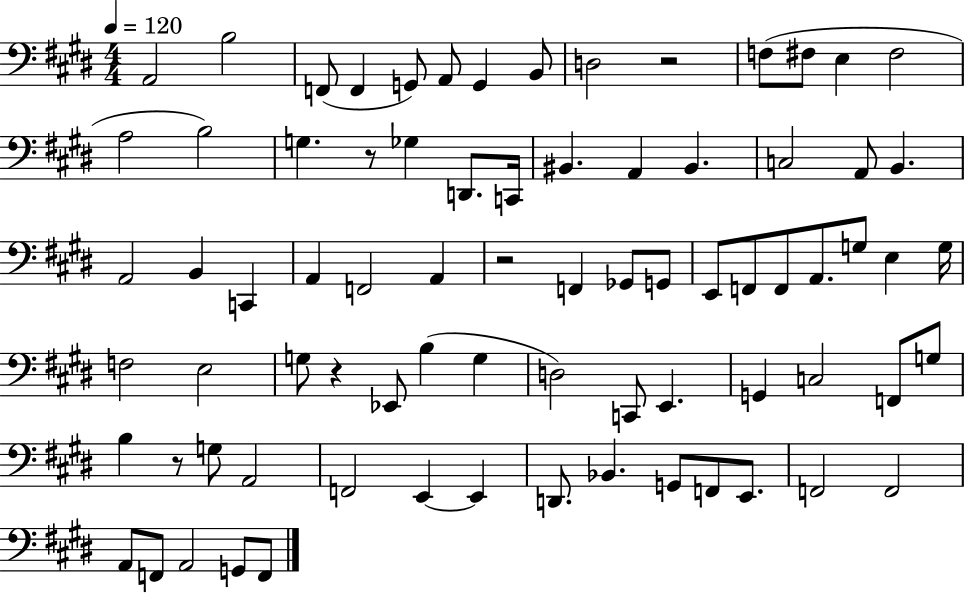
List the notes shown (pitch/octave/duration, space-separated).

A2/h B3/h F2/e F2/q G2/e A2/e G2/q B2/e D3/h R/h F3/e F#3/e E3/q F#3/h A3/h B3/h G3/q. R/e Gb3/q D2/e. C2/s B#2/q. A2/q B#2/q. C3/h A2/e B2/q. A2/h B2/q C2/q A2/q F2/h A2/q R/h F2/q Gb2/e G2/e E2/e F2/e F2/e A2/e. G3/e E3/q G3/s F3/h E3/h G3/e R/q Eb2/e B3/q G3/q D3/h C2/e E2/q. G2/q C3/h F2/e G3/e B3/q R/e G3/e A2/h F2/h E2/q E2/q D2/e. Bb2/q. G2/e F2/e E2/e. F2/h F2/h A2/e F2/e A2/h G2/e F2/e